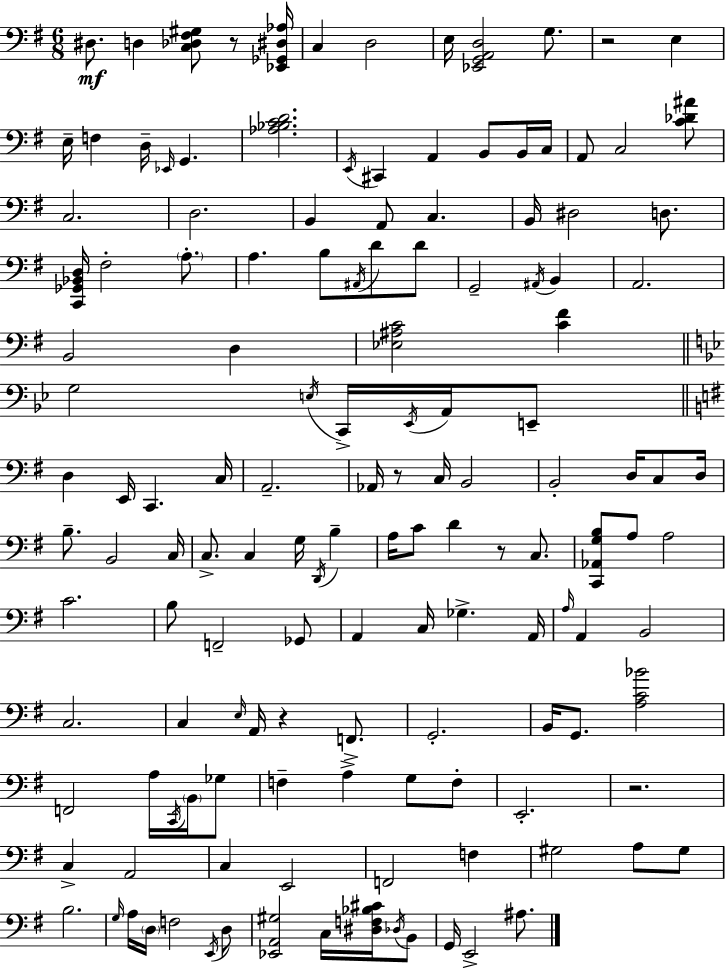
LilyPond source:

{
  \clef bass
  \numericTimeSignature
  \time 6/8
  \key g \major
  dis8.\mf d4 <c des fis gis>8 r8 <ees, ges, dis aes>16 | c4 d2 | e16 <ees, g, a, d>2 g8. | r2 e4 | \break e16-- f4 d16-- \grace { ees,16 } g,4. | <aes bes c' d'>2. | \acciaccatura { e,16 } cis,4 a,4 b,8 b,16 c16 | a,8 c2 <c' des' ais'>8 | \break c2. | d2. | b,4 a,8 c4. | b,16 dis2 d8. | \break <c, ges, bes, d>16 fis2-. \parenthesize a8.-. | a4. b8 \acciaccatura { ais,16 } d'8 d'8 | g,2-- \acciaccatura { ais,16 } b,4 | a,2. | \break b,2 d4 | <ees ais c'>2 <c' fis'>4 | \bar "||" \break \key g \minor g2 \acciaccatura { e16 } c,16-> \acciaccatura { ees,16 } a,16 e,8-- | \bar "||" \break \key e \minor d4 e,16 c,4. c16 | a,2.-- | aes,16 r8 c16 b,2 | b,2-. d16 c8 d16 | \break b8.-- b,2 c16 | c8.-> c4 g16 \acciaccatura { d,16 } b4-- | a16 c'8 d'4 r8 c8. | <c, aes, g b>8 a8 a2 | \break c'2. | b8 f,2-- ges,8 | a,4 c16 ges4.-> a,16 | \grace { a16 } a,4 b,2 | \break c2. | c4 \grace { e16 } a,16 r4 f,8.-> | g,2.-. | b,16 g,8. <a c' bes'>2 | \break f,2 a16 \acciaccatura { c,16 } \parenthesize b,16 ges8 | f4-- a4-> g8 f8-. | e,2.-. | r2. | \break c4-> a,2 | c4 e,2 | f,2 f4 | gis2 a8 gis8 | \break b2. | \grace { g16 } a16 \parenthesize d16 f2 \acciaccatura { e,16 } d8 | <ees, a, gis>2 c16 <dis f bes cis'>16 \acciaccatura { des16 } b,8 | g,16 e,2-> ais8. | \break \bar "|."
}